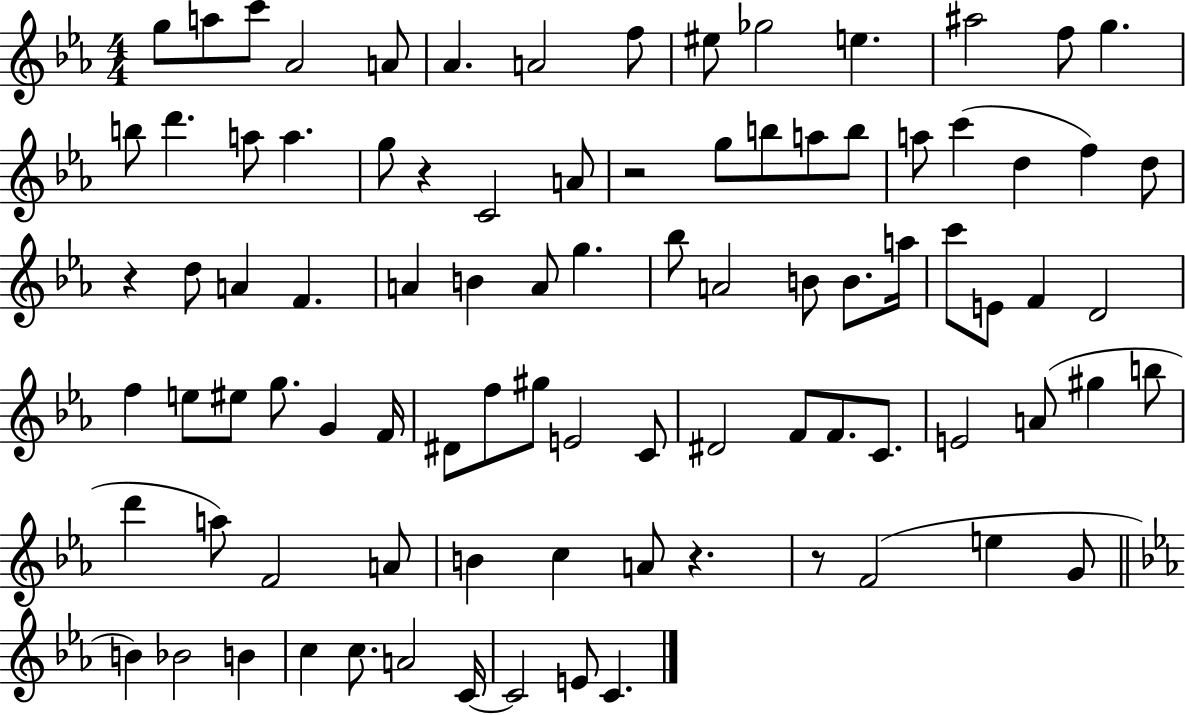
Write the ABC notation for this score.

X:1
T:
M:4/4
L:1/8
K:Eb
g =a c' _A4 =A | A3 =A4 f | ^e _g4 =e3 | ^a4 f g3 |
=b d'3 =a =a3 | g z2 C4 =A | z4 g =b =a =b | =a (c'2 d2 f2) d |
z2 d =A2 F3 | =A2 =B2 =A g3 | b =A4 =B =B3/2 =a/2 | c' =E F2 D4 |
f2 =e ^e g3/2 G2 F/2 | ^D f ^g =E4 C | ^D4 F F3/2 C3/2 | =E4 (=A ^g2 =b |
d'2 =a) F4 =A | =B2 c2 =A z3 | z (F4 =e2 G ||
K:Cm
=B2) _B4 =B2 | c2 c3/2 =A4 C/2- | C4 =E C3 |]